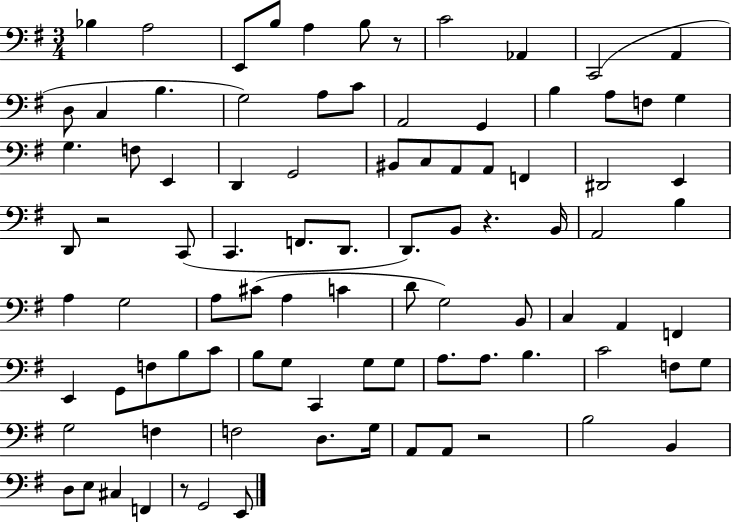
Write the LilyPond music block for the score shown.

{
  \clef bass
  \numericTimeSignature
  \time 3/4
  \key g \major
  bes4 a2 | e,8 b8 a4 b8 r8 | c'2 aes,4 | c,2( a,4 | \break d8 c4 b4. | g2) a8 c'8 | a,2 g,4 | b4 a8 f8 g4 | \break g4. f8 e,4 | d,4 g,2 | bis,8 c8 a,8 a,8 f,4 | dis,2 e,4 | \break d,8 r2 c,8( | c,4. f,8. d,8. | d,8.) b,8 r4. b,16 | a,2 b4 | \break a4 g2 | a8 cis'8( a4 c'4 | d'8 g2) b,8 | c4 a,4 f,4 | \break e,4 g,8 f8 b8 c'8 | b8 g8 c,4 g8 g8 | a8. a8. b4. | c'2 f8 g8 | \break g2 f4 | f2 d8. g16 | a,8 a,8 r2 | b2 b,4 | \break d8 e8 cis4 f,4 | r8 g,2 e,8 | \bar "|."
}